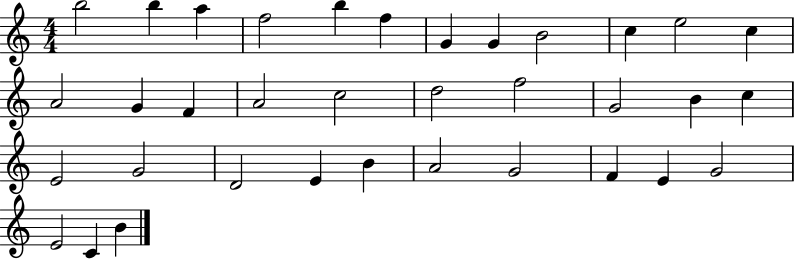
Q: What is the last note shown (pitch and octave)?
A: B4